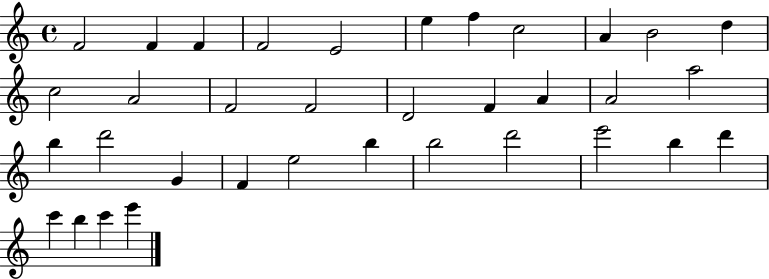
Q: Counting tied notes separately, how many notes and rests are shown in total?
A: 35